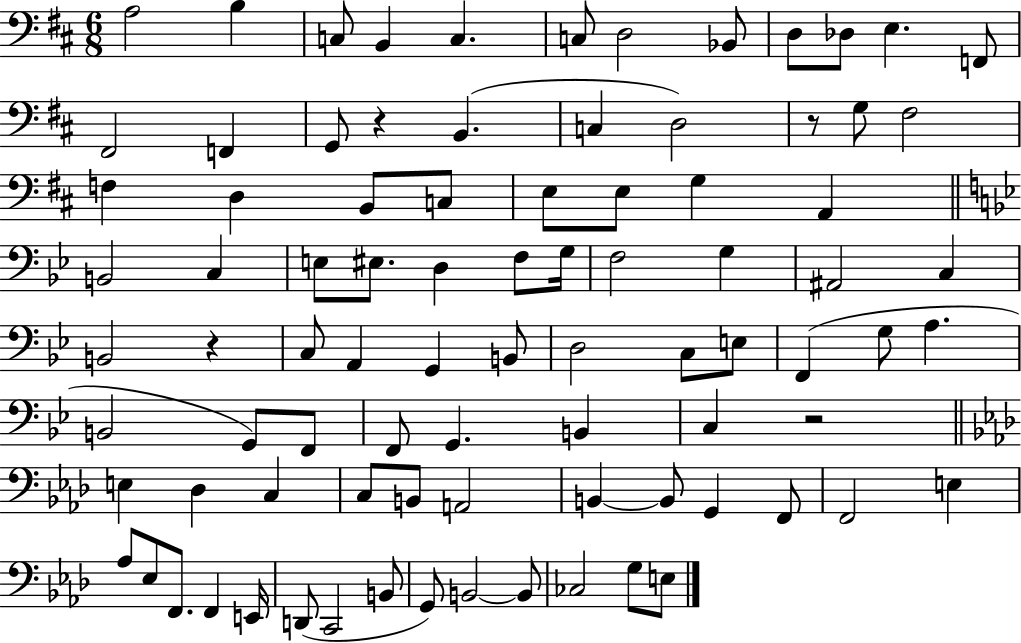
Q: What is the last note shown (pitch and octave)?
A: E3